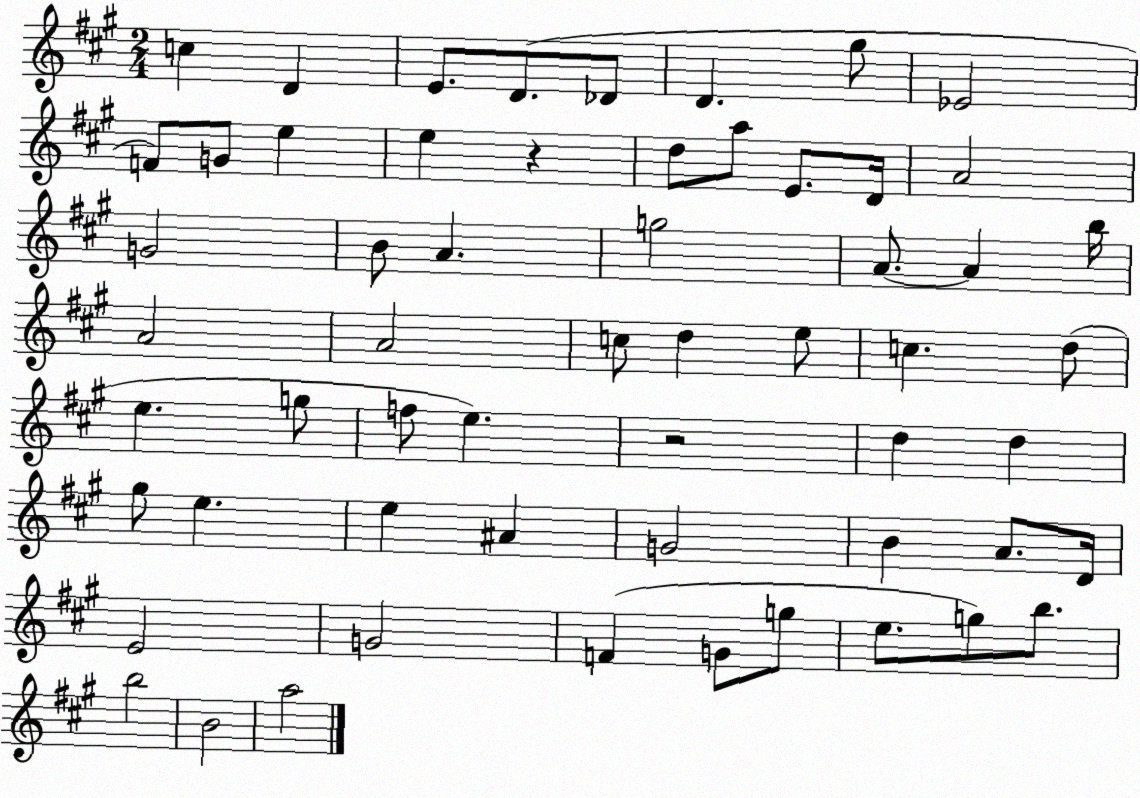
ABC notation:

X:1
T:
M:2/4
L:1/8
K:A
=c2 D2 | E3/2 (D3/2 _D | D3 g | _E4 |
=F) =G e2 | e2 z2 | d a E3/2 D/2 | A4 |
=G4 | B A3 | =g4 | A3/2- A2 b/2 |
A4 | A4 | =c d2 e | =c3 (d |
e3 =g | =f e3) | z4 | d2 d2 |
g e3 | e2 ^A2 | =G4 | B2 A3/2 D/2 |
E4 | =G4 | (=F2 =G =g | e3/2 =g) b3/2 |
b4 | B4 | a4 |]